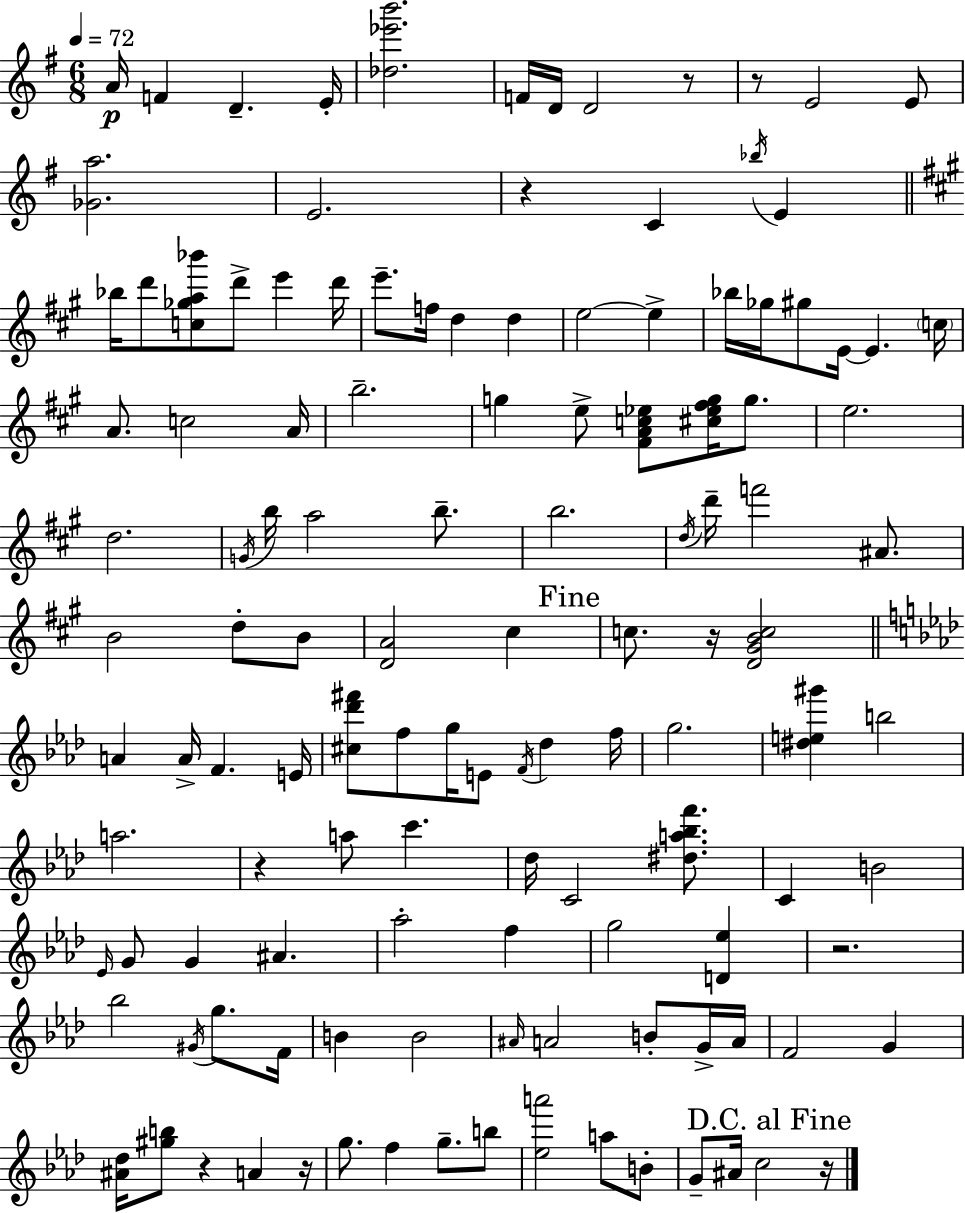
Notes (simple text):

A4/s F4/q D4/q. E4/s [Db5,Eb6,B6]/h. F4/s D4/s D4/h R/e R/e E4/h E4/e [Gb4,A5]/h. E4/h. R/q C4/q {Bb5/s} E4/q Bb5/s D6/e [C5,Gb5,A5,Bb6]/e D6/e E6/q D6/s E6/e. F5/s D5/q D5/q E5/h E5/q Bb5/s Gb5/s G#5/e E4/s E4/q. C5/s A4/e. C5/h A4/s B5/h. G5/q E5/e [F#4,A4,C5,Eb5]/e [C#5,Eb5,F#5,G5]/s G5/e. E5/h. D5/h. {G4/s} B5/s A5/h B5/e. B5/h. {D5/s} D6/s F6/h A#4/e. B4/h D5/e B4/e [D4,A4]/h C#5/q C5/e. R/s [D4,G#4,B4,C5]/h A4/q A4/s F4/q. E4/s [C#5,Db6,F#6]/e F5/e G5/s E4/e {F4/s} Db5/q F5/s G5/h. [D#5,E5,G#6]/q B5/h A5/h. R/q A5/e C6/q. Db5/s C4/h [D#5,A5,Bb5,F6]/e. C4/q B4/h {Eb4/s} G4/e G4/q A#4/q. Ab5/h F5/q G5/h [D4,Eb5]/q R/h. Bb5/h {G#4/s} G5/e. F4/s B4/q B4/h {A#4/s} A4/h B4/e G4/s A4/s F4/h G4/q [A#4,Db5]/s [G#5,B5]/e R/q A4/q R/s G5/e. F5/q G5/e. B5/e [Eb5,A6]/h A5/e B4/e G4/e A#4/s C5/h R/s